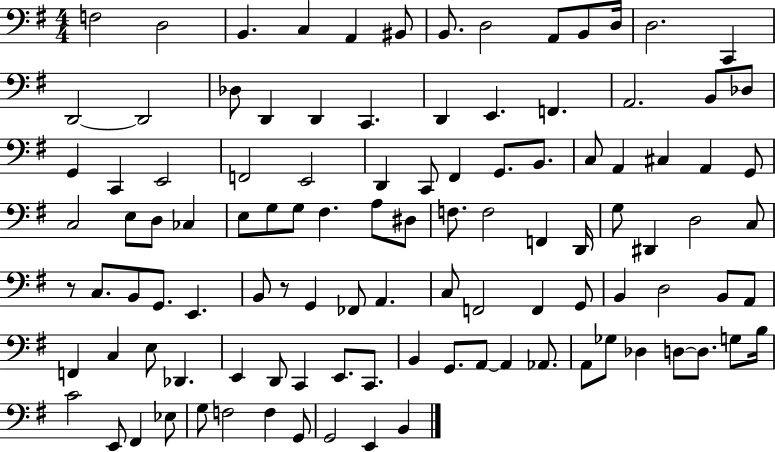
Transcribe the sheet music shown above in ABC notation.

X:1
T:
M:4/4
L:1/8
K:G clef=bass
=F,4 D,4 | B,,3 C,2 A,,2 ^B,, | B,,3/2 D,4 A,, B,, D,/2 | D,6 C,,2 |
D,,4- D,,4 | _D, =D,,2 =D,,2 C,,3 | D,,2 E,,3 =F,,3 | A,,6 B,, _D, |
G,,2 C,,2 E,,4 | =F,,4 E,,4 | D,,2 C,, F,,2 G,,3/2 B,,3/2 | C, A,,2 ^C,2 A,,2 G,, |
C,4 E, D, _C,2 | E, G, G, F,3 A, ^D, | =F,3/2 =F,4 =F,,2 D,,/2 | G, ^D,,2 =D,4 C, |
z C,3/2 B,, G,,3/2 E,,3 | B,, z G,,2 _F,, A,,3 | C, =F,,4 =F,,2 G,, | B,,2 D,4 B,, A,, |
=F,,2 C,2 E, _D,,3 | E,,2 D,, C,,2 E,,3/2 C,,3/2 | B,,2 G,,3/2 A,,- A,,2 _A,,3/2 | A,, _G, _D,2 =D,- =D,3/2 =G, B,/2 |
C4 E,, F,,2 _E, | G, =F,4 =F,2 G,, | G,,4 E,,2 B,,2 |]